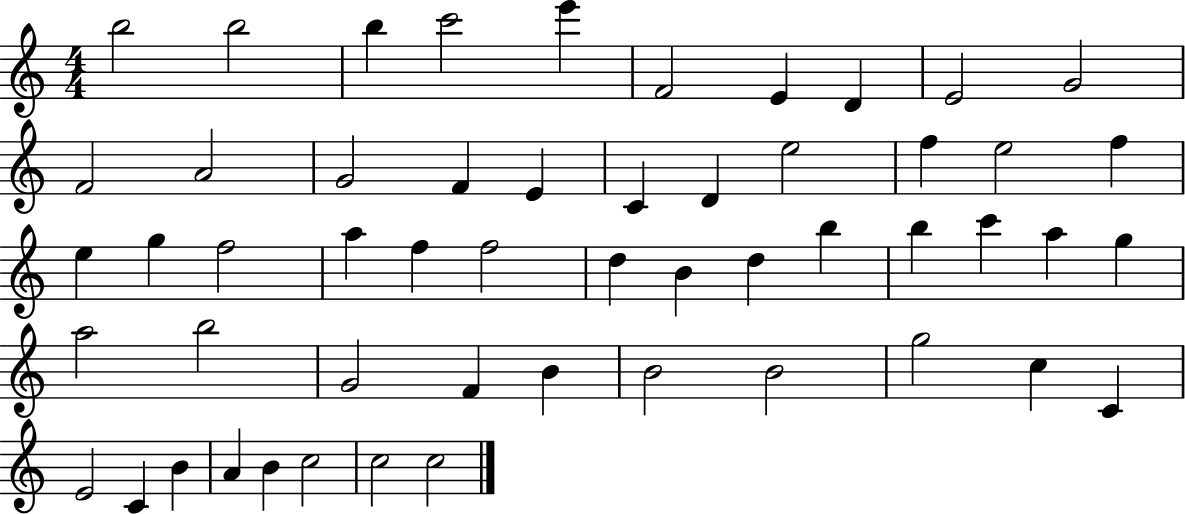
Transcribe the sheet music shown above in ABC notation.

X:1
T:
M:4/4
L:1/8
K:C
b4 b4 | b2 c'4 e'2 | F4 E2 D2 | E4 G4 |
F4 A4 | G4 F2 E2 | C2 D2 e4 | f2 e4 f2 |
e2 g2 f4 | a2 f2 f4 | d2 B2 d2 b2 | b2 c'2 a2 g2 |
a4 b4 | G4 F2 B2 | B4 B4 | g4 c2 C2 |
E4 C2 B2 | A2 B2 c4 | c4 c4 |]